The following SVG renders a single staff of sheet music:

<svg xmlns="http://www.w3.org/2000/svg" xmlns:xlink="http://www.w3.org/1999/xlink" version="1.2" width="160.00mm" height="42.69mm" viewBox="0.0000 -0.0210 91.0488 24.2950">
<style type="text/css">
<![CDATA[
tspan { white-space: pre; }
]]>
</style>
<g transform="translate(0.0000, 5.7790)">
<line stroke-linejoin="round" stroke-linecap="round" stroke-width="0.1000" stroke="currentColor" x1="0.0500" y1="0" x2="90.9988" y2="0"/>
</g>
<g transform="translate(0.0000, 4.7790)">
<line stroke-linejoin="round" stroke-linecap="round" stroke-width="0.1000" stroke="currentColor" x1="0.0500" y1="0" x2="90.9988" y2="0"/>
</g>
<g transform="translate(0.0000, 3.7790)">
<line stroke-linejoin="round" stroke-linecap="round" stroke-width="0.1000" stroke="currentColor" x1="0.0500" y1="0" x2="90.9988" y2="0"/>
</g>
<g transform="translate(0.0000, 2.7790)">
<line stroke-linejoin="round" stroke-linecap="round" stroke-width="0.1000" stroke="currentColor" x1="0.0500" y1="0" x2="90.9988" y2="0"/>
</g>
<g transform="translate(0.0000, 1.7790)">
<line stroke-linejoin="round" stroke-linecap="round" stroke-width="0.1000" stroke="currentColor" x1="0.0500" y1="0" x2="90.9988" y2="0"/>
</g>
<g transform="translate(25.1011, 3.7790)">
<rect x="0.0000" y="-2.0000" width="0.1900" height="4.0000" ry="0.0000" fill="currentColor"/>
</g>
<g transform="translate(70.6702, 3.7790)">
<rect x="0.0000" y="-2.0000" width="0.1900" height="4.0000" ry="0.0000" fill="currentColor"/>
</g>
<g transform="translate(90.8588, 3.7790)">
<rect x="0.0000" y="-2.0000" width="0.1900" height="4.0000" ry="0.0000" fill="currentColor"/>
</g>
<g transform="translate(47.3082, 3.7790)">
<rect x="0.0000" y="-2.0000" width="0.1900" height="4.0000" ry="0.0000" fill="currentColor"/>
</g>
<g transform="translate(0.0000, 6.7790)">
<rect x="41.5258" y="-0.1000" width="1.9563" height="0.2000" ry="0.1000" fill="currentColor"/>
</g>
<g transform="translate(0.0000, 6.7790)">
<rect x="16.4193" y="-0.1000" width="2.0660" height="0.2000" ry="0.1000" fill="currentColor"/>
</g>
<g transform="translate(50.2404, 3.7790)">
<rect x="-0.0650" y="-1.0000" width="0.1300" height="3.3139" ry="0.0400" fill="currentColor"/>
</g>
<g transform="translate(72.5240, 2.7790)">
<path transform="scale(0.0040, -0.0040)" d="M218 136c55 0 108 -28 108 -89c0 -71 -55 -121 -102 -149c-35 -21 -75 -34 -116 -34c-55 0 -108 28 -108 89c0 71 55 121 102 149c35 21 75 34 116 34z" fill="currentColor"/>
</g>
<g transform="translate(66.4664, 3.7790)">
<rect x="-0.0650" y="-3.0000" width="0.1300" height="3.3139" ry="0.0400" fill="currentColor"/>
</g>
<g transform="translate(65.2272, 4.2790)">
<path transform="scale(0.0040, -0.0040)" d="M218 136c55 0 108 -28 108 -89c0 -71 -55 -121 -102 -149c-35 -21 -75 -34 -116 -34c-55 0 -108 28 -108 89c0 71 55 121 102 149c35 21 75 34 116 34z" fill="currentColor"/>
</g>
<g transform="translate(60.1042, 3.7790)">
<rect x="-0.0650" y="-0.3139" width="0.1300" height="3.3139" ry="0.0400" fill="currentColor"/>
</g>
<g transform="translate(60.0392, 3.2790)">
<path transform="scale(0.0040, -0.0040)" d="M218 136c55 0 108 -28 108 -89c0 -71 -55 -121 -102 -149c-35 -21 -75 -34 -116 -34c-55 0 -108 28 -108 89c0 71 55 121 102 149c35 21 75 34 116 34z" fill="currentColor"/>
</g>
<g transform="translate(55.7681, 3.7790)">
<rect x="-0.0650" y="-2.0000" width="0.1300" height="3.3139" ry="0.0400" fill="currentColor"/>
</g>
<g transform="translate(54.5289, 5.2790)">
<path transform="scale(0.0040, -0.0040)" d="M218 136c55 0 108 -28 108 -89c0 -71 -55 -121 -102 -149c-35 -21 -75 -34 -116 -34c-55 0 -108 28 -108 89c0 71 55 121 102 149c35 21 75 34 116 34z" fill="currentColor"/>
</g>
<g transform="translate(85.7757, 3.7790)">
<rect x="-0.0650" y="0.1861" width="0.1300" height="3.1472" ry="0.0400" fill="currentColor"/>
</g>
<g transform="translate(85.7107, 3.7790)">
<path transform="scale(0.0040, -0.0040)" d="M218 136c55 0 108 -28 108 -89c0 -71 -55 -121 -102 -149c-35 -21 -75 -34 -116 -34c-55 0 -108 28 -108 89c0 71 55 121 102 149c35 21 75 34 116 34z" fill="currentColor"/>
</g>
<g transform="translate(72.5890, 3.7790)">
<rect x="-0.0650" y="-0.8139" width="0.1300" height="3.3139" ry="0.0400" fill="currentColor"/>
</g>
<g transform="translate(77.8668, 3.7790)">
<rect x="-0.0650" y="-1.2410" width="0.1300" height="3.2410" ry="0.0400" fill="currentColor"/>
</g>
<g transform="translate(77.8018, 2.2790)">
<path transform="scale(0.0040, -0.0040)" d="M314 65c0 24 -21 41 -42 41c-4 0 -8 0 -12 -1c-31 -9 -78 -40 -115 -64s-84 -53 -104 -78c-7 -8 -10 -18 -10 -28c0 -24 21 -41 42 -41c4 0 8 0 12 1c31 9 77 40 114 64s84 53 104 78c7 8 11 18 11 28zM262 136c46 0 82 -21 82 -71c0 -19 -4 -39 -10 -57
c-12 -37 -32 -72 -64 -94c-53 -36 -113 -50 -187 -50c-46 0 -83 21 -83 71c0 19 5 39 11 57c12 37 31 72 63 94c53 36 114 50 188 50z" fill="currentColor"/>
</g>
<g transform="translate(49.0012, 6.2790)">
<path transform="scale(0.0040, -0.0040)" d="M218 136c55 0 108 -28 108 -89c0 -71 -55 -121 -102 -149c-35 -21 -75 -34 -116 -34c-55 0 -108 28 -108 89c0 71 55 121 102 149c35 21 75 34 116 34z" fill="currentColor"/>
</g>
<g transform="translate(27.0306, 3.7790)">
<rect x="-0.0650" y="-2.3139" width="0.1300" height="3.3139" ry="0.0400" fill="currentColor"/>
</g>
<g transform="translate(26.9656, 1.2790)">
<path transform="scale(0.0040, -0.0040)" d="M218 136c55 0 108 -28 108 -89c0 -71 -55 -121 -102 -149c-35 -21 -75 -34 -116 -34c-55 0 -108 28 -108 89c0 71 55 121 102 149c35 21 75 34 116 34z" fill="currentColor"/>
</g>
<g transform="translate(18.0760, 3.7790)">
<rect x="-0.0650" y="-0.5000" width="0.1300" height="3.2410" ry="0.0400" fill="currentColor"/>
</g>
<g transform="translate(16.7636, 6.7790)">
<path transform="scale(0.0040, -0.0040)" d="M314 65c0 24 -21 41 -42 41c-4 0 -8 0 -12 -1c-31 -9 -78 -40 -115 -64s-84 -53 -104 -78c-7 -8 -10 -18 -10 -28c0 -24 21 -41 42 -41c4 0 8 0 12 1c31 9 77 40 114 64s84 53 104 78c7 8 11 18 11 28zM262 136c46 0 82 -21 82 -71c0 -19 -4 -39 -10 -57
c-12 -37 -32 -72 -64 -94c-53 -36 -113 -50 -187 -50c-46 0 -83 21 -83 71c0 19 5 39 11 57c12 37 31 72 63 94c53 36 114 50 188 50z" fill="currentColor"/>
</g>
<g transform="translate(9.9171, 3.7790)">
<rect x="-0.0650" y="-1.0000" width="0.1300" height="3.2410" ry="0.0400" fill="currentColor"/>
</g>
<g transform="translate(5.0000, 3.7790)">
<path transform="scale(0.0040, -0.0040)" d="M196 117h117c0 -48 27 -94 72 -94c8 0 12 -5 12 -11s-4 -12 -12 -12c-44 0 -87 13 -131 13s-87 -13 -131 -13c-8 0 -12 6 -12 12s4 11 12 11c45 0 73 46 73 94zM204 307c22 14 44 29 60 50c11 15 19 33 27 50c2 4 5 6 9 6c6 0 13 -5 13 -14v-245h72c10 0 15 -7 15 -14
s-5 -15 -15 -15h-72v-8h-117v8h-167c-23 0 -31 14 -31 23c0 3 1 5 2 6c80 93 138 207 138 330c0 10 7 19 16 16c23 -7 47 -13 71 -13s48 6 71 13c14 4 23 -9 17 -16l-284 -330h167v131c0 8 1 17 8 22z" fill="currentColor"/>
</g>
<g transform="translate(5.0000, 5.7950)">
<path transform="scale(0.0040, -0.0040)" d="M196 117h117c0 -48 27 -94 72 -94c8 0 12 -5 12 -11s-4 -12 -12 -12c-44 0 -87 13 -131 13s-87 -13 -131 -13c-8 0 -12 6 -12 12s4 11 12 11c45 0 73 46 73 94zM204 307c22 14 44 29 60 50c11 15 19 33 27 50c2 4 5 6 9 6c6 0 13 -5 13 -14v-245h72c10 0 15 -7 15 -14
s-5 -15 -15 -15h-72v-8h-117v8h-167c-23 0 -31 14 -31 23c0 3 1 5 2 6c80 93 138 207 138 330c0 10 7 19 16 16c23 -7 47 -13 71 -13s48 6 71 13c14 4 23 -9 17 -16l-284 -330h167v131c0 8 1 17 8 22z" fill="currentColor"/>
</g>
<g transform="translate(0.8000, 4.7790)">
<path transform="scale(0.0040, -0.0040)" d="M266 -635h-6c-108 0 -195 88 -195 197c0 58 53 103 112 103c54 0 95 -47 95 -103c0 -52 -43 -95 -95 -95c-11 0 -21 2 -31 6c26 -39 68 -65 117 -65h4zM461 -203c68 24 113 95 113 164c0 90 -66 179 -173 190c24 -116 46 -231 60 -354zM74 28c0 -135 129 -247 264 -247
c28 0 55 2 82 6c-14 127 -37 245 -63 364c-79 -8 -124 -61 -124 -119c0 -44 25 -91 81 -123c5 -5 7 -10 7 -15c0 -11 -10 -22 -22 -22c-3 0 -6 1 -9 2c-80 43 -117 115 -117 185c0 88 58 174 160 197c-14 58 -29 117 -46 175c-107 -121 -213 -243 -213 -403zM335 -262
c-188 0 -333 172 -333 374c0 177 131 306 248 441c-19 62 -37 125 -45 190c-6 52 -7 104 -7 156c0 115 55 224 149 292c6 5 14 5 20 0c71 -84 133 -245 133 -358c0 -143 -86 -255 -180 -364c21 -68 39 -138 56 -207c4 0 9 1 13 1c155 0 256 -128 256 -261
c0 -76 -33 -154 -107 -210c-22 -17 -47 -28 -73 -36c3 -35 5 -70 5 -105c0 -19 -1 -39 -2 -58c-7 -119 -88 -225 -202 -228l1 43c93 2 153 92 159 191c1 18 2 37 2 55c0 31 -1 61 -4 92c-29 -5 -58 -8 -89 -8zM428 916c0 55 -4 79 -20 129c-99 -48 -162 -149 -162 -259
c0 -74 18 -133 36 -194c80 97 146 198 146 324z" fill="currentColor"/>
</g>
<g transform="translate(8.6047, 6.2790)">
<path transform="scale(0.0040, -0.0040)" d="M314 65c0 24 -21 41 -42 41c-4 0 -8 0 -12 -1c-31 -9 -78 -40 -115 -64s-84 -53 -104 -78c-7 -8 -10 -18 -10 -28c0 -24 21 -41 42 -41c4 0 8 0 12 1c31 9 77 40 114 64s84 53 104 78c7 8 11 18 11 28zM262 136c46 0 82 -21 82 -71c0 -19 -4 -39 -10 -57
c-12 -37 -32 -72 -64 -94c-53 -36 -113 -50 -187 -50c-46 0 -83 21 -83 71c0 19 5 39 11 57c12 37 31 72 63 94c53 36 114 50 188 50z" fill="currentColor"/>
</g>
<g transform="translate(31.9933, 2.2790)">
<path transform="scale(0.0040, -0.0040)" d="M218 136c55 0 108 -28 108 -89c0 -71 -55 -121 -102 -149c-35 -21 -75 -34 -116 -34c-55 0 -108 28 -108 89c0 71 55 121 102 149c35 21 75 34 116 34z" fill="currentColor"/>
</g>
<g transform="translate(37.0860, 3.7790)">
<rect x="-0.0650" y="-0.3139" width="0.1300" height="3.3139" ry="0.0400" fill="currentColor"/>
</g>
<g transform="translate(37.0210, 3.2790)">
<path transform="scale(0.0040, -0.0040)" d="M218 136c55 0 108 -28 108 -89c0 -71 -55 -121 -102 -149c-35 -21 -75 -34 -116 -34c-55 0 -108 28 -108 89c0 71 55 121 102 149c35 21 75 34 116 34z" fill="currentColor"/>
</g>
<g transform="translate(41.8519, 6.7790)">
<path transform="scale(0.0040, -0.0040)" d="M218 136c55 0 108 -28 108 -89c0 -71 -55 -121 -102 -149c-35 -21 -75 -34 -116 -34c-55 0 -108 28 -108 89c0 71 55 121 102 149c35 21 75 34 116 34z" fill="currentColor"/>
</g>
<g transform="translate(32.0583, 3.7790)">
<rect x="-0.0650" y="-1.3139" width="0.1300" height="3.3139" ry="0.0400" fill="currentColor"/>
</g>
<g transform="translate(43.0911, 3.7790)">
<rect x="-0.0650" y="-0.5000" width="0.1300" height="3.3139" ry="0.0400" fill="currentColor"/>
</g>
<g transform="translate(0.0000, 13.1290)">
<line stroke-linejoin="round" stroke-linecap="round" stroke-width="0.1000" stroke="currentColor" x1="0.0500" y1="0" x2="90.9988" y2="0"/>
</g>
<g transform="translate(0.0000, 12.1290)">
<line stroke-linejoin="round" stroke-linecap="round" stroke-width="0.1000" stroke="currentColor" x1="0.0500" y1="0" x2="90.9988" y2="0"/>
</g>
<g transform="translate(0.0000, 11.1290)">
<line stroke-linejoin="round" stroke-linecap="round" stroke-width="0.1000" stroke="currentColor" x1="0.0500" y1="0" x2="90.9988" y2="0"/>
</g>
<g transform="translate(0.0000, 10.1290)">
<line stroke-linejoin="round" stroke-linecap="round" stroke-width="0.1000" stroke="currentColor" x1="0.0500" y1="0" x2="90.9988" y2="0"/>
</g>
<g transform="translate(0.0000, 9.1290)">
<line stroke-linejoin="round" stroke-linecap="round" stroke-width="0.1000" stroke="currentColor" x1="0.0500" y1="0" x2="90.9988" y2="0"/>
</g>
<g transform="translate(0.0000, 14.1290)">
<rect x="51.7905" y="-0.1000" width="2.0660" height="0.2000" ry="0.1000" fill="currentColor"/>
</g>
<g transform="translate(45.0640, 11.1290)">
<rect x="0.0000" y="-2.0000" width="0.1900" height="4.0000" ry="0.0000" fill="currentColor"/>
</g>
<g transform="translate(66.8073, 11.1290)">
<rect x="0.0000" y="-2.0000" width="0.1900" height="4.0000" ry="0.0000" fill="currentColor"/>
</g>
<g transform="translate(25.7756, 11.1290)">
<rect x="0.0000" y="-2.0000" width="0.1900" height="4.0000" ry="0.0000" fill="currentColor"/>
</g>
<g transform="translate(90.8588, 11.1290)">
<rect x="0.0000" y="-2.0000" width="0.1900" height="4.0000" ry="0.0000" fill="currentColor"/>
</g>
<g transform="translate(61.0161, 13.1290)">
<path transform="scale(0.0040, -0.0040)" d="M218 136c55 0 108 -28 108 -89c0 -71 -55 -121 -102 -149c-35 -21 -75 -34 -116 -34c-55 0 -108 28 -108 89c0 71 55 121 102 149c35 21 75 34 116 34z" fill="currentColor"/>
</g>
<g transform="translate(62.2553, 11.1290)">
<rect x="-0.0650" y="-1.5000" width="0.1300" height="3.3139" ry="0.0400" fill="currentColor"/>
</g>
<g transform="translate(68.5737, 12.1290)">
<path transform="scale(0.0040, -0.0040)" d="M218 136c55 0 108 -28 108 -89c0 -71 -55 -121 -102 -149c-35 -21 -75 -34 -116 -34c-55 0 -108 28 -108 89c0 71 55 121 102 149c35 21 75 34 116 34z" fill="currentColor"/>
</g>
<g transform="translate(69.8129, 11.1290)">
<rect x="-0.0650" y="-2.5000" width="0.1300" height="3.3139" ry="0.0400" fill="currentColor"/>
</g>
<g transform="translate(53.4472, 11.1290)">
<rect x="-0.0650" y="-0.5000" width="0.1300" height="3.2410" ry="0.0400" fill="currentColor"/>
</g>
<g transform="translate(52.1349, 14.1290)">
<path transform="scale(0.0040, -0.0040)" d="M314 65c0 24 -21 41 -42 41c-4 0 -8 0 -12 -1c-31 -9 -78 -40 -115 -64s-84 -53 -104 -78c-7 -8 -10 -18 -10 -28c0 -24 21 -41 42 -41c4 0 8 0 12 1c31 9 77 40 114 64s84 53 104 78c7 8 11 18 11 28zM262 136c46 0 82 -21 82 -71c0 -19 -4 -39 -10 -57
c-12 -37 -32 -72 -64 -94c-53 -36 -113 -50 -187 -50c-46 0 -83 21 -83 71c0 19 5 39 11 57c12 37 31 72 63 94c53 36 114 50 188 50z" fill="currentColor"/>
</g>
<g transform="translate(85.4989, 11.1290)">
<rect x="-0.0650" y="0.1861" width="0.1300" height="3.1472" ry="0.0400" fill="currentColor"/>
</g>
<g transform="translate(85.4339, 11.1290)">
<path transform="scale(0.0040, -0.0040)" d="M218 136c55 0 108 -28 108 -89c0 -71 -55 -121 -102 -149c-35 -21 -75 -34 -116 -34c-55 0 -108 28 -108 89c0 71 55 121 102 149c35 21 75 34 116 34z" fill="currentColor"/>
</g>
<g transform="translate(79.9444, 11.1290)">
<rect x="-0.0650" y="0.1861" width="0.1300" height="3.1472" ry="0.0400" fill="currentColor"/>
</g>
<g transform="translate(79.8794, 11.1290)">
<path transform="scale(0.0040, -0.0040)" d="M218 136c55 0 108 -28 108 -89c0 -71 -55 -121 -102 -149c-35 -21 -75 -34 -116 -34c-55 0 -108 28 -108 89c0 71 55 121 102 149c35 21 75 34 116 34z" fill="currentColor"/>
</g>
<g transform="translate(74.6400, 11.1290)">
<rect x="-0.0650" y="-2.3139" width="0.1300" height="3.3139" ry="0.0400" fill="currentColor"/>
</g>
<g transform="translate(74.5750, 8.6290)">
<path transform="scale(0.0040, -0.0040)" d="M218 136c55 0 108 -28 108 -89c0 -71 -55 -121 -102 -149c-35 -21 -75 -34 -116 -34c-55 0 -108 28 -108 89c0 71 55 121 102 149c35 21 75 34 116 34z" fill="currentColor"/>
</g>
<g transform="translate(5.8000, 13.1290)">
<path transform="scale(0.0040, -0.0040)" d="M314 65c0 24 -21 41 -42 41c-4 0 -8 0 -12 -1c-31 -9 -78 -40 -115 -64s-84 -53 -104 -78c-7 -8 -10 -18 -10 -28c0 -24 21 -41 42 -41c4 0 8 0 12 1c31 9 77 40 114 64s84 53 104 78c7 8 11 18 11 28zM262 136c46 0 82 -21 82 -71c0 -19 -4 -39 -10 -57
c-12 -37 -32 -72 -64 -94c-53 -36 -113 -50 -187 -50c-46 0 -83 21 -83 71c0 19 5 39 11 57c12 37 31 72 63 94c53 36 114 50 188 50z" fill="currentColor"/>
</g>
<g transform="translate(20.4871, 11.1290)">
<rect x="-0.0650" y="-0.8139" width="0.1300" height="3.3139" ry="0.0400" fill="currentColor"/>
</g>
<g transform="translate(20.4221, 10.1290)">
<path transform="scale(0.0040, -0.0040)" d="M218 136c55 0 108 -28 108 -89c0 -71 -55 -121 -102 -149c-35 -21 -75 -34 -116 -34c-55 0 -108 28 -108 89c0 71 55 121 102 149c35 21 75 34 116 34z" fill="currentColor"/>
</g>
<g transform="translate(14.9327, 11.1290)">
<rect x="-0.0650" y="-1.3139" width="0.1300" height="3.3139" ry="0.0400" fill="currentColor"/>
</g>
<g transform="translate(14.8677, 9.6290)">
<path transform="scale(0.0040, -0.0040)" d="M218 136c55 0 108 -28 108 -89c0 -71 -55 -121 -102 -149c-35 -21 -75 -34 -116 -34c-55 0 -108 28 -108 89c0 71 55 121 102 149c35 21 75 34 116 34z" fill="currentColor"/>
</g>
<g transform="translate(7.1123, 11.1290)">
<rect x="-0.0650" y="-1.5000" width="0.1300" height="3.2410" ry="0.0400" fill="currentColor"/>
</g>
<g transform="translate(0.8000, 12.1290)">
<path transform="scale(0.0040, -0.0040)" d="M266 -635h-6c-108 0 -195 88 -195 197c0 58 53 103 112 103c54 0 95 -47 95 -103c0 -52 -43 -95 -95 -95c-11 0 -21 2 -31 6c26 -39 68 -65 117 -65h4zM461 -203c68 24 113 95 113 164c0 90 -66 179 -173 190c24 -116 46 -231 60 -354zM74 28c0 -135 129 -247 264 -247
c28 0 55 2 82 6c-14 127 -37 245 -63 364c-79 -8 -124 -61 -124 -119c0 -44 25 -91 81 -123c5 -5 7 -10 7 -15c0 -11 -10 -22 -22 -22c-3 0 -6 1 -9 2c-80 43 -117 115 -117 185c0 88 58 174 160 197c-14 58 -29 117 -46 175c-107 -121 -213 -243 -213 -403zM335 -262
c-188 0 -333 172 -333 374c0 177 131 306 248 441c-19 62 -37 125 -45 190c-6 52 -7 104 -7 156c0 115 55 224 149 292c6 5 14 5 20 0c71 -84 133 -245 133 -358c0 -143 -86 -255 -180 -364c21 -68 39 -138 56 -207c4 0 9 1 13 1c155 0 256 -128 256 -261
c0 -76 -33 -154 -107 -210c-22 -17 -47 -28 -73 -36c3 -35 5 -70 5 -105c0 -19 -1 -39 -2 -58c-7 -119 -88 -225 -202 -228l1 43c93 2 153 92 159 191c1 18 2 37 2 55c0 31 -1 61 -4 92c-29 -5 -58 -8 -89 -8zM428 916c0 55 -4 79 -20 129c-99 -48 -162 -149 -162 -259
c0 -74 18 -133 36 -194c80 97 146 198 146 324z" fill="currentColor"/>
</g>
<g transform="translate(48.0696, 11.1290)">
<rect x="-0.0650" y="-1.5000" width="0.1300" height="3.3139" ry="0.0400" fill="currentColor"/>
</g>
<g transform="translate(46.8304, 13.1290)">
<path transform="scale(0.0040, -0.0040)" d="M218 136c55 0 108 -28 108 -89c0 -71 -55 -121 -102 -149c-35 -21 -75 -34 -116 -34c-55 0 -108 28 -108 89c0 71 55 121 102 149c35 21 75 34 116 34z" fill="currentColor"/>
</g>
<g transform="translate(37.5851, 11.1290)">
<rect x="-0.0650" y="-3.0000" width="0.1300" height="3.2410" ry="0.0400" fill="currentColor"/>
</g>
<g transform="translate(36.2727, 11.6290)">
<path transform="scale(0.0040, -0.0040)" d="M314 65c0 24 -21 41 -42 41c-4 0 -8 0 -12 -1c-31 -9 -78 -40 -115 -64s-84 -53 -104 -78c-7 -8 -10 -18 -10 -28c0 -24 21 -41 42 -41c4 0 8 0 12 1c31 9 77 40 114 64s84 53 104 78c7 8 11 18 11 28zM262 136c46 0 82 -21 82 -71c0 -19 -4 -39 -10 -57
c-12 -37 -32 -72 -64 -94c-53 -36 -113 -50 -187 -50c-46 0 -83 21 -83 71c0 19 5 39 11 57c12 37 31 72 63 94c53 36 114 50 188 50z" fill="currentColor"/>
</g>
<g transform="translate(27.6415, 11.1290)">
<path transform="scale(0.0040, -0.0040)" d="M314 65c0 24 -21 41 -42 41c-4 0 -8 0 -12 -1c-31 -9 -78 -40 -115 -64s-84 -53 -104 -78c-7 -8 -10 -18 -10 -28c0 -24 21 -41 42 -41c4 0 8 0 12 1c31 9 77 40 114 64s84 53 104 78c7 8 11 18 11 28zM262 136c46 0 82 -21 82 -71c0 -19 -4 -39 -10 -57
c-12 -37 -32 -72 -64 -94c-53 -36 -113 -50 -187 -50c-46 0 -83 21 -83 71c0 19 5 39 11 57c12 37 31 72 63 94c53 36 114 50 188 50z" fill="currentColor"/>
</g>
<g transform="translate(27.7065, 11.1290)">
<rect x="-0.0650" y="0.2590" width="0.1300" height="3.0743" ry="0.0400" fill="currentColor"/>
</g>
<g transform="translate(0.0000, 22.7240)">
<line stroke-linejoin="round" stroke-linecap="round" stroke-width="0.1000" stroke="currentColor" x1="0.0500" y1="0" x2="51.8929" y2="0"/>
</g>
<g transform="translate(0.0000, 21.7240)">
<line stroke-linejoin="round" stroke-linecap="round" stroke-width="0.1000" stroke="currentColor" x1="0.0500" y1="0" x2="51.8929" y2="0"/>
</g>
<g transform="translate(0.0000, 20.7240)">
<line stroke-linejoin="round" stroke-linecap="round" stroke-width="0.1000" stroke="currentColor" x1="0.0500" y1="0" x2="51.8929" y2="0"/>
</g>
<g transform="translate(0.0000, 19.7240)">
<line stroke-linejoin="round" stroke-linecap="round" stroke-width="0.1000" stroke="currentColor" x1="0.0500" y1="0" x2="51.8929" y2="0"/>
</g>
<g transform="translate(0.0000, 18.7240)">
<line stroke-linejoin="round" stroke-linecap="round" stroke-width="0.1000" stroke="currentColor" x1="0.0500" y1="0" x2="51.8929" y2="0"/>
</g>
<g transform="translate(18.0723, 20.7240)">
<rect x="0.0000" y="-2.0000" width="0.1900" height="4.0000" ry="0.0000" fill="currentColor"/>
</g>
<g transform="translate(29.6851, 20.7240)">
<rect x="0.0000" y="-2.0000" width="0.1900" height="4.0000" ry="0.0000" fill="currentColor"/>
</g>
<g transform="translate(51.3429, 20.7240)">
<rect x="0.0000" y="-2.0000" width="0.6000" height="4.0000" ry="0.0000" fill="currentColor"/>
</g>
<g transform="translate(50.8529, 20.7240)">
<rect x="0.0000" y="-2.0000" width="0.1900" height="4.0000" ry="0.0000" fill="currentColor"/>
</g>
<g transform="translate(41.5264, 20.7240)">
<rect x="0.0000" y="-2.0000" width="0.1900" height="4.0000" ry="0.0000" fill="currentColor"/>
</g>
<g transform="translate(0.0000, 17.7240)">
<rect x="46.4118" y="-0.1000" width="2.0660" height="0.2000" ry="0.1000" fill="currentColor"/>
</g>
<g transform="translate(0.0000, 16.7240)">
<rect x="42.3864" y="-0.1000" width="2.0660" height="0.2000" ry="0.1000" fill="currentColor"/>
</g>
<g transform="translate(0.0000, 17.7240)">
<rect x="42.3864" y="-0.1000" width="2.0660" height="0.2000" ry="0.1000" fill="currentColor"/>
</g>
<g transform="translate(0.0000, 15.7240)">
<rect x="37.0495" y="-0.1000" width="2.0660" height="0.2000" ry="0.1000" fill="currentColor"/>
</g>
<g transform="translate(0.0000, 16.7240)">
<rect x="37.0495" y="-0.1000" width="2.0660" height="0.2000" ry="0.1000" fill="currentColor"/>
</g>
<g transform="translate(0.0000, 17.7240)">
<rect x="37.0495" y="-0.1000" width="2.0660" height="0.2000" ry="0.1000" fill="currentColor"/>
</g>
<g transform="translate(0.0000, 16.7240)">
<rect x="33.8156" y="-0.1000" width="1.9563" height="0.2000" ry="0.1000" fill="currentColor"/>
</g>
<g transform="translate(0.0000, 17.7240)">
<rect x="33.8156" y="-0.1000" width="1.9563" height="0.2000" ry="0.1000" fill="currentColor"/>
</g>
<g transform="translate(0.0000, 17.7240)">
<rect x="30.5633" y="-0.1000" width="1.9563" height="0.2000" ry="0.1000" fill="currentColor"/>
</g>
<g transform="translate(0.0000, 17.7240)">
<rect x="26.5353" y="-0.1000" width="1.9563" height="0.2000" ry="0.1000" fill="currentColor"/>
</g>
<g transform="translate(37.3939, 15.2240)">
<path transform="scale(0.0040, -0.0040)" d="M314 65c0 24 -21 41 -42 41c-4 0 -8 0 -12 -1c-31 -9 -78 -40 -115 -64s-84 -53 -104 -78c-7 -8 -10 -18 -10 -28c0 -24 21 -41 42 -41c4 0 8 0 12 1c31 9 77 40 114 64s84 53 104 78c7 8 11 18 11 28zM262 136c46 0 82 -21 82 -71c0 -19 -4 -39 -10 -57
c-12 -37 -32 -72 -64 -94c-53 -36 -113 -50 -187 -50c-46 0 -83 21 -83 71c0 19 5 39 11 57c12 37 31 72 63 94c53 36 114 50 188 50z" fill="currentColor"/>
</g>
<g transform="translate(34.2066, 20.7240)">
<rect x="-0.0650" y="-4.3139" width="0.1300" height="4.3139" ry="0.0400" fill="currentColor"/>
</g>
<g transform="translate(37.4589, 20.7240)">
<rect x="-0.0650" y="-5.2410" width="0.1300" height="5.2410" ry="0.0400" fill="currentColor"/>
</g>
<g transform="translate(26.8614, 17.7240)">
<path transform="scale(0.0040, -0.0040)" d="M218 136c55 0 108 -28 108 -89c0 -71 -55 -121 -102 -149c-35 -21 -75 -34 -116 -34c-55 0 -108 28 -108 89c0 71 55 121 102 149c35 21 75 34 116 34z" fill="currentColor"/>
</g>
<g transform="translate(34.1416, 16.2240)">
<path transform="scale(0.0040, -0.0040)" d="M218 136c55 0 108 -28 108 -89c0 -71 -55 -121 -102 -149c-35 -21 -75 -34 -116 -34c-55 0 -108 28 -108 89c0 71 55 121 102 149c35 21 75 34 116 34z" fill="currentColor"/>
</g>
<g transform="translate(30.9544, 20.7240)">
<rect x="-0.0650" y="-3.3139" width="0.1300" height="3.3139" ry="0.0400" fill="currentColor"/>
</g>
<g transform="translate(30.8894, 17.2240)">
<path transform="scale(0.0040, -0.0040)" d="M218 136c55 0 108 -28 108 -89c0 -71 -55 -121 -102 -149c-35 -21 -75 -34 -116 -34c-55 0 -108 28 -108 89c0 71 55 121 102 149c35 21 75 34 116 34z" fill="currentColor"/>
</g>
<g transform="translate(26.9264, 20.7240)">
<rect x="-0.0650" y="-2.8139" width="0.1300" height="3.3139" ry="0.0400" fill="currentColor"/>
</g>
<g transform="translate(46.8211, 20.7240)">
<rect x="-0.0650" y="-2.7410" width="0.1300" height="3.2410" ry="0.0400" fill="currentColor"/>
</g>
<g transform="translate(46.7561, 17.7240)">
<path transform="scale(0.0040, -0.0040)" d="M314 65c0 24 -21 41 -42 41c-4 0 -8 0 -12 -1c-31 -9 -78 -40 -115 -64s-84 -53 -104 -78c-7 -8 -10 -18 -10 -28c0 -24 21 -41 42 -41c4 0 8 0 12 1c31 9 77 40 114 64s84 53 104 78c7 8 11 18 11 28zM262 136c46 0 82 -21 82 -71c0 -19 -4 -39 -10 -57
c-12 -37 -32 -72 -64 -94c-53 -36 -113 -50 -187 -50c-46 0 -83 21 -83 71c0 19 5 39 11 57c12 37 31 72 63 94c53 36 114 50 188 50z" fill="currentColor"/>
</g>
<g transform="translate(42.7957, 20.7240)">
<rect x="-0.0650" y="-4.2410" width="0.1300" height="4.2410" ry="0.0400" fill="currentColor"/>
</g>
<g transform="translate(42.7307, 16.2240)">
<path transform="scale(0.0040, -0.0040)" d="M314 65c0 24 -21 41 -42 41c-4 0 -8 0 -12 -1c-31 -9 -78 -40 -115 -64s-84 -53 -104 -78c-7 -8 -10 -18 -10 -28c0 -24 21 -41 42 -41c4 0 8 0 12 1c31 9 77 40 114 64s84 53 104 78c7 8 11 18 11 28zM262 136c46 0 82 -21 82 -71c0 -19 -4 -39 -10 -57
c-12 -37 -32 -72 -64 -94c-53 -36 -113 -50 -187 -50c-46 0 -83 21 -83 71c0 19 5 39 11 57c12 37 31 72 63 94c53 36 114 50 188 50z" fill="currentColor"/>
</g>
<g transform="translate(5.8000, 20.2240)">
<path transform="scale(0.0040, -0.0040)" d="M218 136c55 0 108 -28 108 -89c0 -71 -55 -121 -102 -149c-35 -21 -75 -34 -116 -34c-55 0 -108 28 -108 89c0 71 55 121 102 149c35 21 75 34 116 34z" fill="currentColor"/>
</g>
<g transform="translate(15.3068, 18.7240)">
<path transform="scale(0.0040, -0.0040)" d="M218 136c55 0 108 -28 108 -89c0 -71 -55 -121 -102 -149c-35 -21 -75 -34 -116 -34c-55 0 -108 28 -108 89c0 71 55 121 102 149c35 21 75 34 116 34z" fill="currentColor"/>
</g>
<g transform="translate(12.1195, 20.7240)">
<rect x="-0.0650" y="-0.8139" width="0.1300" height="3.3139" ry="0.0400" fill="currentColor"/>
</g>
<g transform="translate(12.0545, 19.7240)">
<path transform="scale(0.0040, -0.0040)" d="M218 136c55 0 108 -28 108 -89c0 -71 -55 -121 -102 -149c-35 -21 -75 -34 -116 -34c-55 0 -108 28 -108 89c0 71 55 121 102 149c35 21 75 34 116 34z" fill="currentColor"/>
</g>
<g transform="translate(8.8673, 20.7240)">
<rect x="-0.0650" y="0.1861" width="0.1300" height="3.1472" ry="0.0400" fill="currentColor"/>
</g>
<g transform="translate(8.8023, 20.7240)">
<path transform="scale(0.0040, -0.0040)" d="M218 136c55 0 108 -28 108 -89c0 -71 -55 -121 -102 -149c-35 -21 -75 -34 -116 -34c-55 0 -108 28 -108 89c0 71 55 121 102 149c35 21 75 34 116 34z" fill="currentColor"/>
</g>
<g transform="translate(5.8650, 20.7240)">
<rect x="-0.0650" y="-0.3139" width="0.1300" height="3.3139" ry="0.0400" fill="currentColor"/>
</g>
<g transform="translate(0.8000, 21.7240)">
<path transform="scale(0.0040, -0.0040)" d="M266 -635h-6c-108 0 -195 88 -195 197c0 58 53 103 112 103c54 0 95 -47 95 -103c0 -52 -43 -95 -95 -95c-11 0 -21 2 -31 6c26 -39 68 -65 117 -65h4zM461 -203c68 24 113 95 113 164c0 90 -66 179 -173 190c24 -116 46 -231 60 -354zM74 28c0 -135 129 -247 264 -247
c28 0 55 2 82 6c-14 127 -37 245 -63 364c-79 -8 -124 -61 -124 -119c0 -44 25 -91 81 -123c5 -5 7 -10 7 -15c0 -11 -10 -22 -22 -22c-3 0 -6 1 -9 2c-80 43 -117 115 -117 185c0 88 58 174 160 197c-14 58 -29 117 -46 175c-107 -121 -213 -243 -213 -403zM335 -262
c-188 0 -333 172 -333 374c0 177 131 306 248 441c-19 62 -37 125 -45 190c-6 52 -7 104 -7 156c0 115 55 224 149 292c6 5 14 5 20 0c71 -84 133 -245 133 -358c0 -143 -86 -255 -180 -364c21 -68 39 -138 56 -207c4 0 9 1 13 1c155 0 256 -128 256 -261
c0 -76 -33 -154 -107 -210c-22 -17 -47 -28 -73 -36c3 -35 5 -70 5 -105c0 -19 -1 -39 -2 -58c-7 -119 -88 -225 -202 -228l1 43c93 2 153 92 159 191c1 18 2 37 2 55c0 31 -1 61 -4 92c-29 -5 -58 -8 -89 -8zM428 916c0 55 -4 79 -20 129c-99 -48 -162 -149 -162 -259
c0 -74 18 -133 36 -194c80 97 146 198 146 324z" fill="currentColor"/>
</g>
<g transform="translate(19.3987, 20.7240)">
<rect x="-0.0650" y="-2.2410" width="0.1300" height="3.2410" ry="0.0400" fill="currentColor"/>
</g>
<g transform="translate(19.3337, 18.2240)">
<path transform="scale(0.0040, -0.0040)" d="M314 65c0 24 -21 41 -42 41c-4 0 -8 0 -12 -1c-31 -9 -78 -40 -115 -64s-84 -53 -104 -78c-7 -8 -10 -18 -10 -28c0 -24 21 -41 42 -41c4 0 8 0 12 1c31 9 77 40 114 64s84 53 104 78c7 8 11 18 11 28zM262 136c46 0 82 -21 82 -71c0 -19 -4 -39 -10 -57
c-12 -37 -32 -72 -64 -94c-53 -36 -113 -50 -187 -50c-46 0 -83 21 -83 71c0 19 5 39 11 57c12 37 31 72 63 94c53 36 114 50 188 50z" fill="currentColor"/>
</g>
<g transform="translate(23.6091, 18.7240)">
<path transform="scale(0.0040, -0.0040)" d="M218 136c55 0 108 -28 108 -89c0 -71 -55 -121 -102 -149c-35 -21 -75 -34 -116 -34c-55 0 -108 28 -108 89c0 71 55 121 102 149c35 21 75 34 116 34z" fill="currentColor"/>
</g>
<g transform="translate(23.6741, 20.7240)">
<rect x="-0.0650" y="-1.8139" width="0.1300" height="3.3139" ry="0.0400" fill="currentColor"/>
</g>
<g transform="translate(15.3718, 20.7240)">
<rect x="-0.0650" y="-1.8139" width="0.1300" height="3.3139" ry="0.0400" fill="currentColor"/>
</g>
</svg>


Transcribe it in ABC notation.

X:1
T:
M:4/4
L:1/8
K:C
D4 C4 | g2 e2 c2 C2 | D2 F2 c2 A2 | d2 e4 B2 |
E4 e2 d2 | B4 A4 | E2 C4 E2 | G2 g2 B2 B2 |
c2 B2 d2 f2 | g4 f2 a2 | b2 d'2 f'4 | d'4 a4 |]